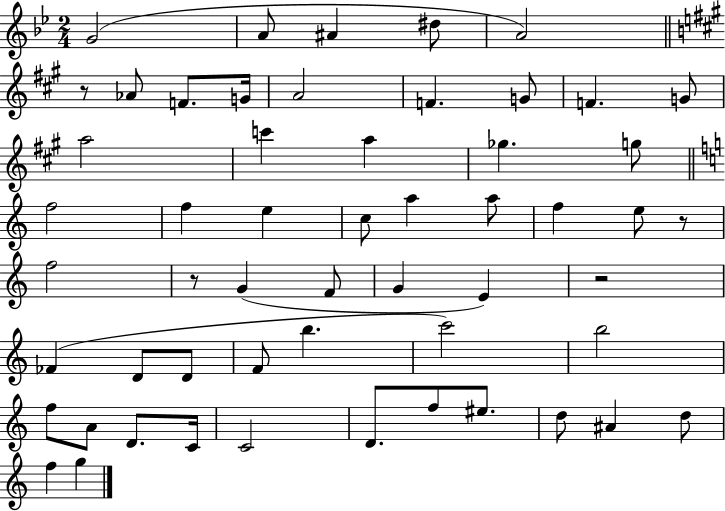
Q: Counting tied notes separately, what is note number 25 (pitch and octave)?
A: F5